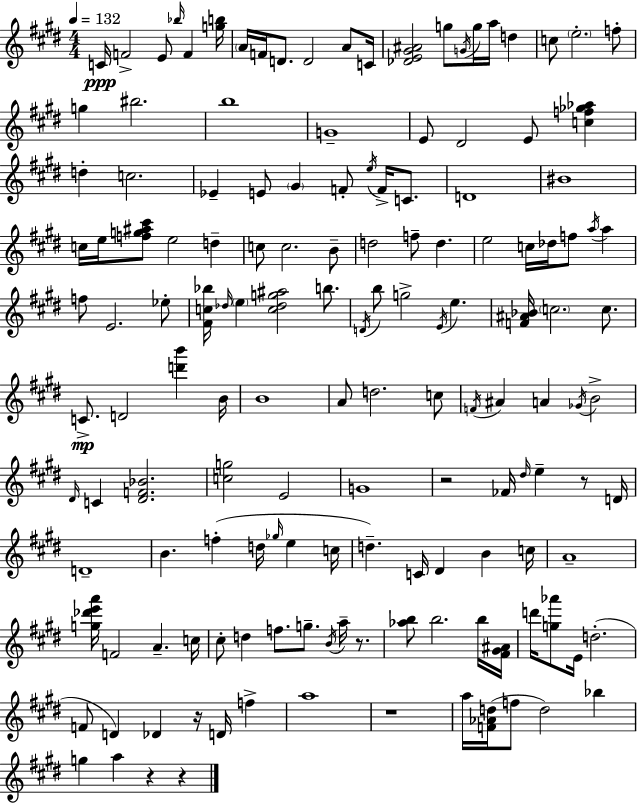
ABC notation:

X:1
T:
M:4/4
L:1/8
Q:1/4=132
K:E
!ppp!=C/2 !accent!=F4 E {_b/2} =F2 [=g=b]/2 | A/2 =F/2 =D3/2 =D4 A =C/2 | [_DEG^A]4 =g {/=G/2} =g/2 =a/2 =d2 | =c .e6 .=f |
=g2 ^b6 | b8 | !tenuto!=G8 | E D4 E [=c=f_g_a]2 |
.=d2 =c6 | !tenuto!_E2 =E G2 .=F {/=e/2} !accent!=F/2 =C3/2 | =D8 | ^B8 |
=c/2 e/2 [=f=g^a^c'] e4 !tenuto!=d2 | =c =c6 !tenuto!B | =d4 !tenuto!=f =d3 | e4 =c/2 _d/2 =f {/a/2} a2 |
=f E6 ._e | [F=c_b]/2 {_d/2} e2 [=c_d=g^a]4 =b3/2 | {/=D/2} b !accent!=g4 {/E/2} e3 | [=F^A_B]/2 =c6 =c3/2 |
!mp!!accent!=C3/2 =D4 [=d'b']2 B/2 | B8 | A =d6 =c | {/=F/2} ^A2 =A2 {/_G/2} !accent!B4 |
{D/2} =C2 [D=F_B]6 | [=c=g]4 E4 | =G8 | z4 _F/2 {d/2} !tenuto!e2 z =D/2 |
!tenuto!=D8 | B3 (.=f2 =d/2 {_g/2} e2 =c/2 | !tenuto!=d3) =C/2 ^D2 B2 =c/2 | !tenuto!A8 |
[=g_d'e'a']/2 =F4 !tenuto!A3 =c/2 | .c =d2 =f3/2 !tenuto!=g3/2 {/B/2} !tenuto!a/2 z3/2 | [_ab] b6 b/2 [FG^A]/2 | =d'/2 [=g_a'] E/2 (.=d6 |
=F =D2) _D2 z/2 =D/2 !accent!=f2 | a8 | z8 | a/2 ([=F_A=d]/2 =f =d4) _b2 |
=g2 a2 z2 z2 |]